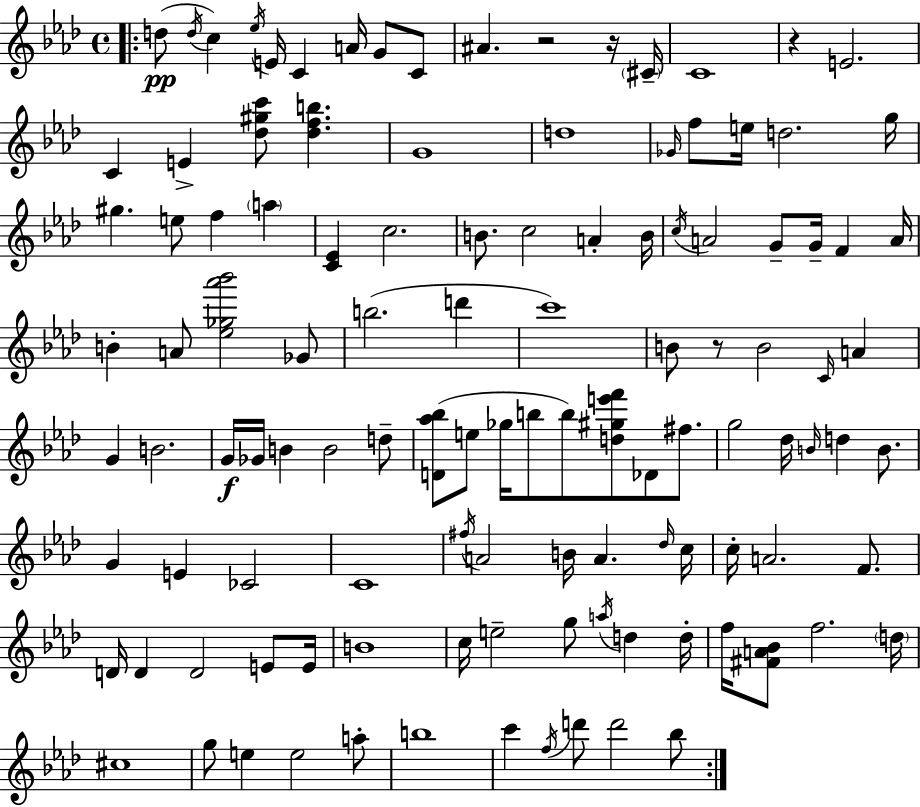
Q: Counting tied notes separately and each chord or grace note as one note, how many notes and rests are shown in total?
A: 115